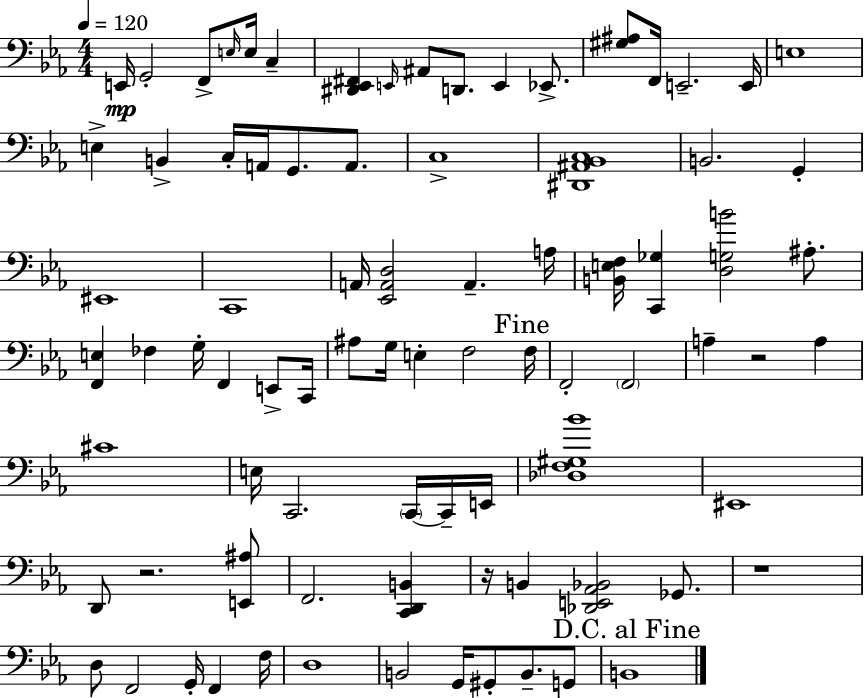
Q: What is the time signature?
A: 4/4